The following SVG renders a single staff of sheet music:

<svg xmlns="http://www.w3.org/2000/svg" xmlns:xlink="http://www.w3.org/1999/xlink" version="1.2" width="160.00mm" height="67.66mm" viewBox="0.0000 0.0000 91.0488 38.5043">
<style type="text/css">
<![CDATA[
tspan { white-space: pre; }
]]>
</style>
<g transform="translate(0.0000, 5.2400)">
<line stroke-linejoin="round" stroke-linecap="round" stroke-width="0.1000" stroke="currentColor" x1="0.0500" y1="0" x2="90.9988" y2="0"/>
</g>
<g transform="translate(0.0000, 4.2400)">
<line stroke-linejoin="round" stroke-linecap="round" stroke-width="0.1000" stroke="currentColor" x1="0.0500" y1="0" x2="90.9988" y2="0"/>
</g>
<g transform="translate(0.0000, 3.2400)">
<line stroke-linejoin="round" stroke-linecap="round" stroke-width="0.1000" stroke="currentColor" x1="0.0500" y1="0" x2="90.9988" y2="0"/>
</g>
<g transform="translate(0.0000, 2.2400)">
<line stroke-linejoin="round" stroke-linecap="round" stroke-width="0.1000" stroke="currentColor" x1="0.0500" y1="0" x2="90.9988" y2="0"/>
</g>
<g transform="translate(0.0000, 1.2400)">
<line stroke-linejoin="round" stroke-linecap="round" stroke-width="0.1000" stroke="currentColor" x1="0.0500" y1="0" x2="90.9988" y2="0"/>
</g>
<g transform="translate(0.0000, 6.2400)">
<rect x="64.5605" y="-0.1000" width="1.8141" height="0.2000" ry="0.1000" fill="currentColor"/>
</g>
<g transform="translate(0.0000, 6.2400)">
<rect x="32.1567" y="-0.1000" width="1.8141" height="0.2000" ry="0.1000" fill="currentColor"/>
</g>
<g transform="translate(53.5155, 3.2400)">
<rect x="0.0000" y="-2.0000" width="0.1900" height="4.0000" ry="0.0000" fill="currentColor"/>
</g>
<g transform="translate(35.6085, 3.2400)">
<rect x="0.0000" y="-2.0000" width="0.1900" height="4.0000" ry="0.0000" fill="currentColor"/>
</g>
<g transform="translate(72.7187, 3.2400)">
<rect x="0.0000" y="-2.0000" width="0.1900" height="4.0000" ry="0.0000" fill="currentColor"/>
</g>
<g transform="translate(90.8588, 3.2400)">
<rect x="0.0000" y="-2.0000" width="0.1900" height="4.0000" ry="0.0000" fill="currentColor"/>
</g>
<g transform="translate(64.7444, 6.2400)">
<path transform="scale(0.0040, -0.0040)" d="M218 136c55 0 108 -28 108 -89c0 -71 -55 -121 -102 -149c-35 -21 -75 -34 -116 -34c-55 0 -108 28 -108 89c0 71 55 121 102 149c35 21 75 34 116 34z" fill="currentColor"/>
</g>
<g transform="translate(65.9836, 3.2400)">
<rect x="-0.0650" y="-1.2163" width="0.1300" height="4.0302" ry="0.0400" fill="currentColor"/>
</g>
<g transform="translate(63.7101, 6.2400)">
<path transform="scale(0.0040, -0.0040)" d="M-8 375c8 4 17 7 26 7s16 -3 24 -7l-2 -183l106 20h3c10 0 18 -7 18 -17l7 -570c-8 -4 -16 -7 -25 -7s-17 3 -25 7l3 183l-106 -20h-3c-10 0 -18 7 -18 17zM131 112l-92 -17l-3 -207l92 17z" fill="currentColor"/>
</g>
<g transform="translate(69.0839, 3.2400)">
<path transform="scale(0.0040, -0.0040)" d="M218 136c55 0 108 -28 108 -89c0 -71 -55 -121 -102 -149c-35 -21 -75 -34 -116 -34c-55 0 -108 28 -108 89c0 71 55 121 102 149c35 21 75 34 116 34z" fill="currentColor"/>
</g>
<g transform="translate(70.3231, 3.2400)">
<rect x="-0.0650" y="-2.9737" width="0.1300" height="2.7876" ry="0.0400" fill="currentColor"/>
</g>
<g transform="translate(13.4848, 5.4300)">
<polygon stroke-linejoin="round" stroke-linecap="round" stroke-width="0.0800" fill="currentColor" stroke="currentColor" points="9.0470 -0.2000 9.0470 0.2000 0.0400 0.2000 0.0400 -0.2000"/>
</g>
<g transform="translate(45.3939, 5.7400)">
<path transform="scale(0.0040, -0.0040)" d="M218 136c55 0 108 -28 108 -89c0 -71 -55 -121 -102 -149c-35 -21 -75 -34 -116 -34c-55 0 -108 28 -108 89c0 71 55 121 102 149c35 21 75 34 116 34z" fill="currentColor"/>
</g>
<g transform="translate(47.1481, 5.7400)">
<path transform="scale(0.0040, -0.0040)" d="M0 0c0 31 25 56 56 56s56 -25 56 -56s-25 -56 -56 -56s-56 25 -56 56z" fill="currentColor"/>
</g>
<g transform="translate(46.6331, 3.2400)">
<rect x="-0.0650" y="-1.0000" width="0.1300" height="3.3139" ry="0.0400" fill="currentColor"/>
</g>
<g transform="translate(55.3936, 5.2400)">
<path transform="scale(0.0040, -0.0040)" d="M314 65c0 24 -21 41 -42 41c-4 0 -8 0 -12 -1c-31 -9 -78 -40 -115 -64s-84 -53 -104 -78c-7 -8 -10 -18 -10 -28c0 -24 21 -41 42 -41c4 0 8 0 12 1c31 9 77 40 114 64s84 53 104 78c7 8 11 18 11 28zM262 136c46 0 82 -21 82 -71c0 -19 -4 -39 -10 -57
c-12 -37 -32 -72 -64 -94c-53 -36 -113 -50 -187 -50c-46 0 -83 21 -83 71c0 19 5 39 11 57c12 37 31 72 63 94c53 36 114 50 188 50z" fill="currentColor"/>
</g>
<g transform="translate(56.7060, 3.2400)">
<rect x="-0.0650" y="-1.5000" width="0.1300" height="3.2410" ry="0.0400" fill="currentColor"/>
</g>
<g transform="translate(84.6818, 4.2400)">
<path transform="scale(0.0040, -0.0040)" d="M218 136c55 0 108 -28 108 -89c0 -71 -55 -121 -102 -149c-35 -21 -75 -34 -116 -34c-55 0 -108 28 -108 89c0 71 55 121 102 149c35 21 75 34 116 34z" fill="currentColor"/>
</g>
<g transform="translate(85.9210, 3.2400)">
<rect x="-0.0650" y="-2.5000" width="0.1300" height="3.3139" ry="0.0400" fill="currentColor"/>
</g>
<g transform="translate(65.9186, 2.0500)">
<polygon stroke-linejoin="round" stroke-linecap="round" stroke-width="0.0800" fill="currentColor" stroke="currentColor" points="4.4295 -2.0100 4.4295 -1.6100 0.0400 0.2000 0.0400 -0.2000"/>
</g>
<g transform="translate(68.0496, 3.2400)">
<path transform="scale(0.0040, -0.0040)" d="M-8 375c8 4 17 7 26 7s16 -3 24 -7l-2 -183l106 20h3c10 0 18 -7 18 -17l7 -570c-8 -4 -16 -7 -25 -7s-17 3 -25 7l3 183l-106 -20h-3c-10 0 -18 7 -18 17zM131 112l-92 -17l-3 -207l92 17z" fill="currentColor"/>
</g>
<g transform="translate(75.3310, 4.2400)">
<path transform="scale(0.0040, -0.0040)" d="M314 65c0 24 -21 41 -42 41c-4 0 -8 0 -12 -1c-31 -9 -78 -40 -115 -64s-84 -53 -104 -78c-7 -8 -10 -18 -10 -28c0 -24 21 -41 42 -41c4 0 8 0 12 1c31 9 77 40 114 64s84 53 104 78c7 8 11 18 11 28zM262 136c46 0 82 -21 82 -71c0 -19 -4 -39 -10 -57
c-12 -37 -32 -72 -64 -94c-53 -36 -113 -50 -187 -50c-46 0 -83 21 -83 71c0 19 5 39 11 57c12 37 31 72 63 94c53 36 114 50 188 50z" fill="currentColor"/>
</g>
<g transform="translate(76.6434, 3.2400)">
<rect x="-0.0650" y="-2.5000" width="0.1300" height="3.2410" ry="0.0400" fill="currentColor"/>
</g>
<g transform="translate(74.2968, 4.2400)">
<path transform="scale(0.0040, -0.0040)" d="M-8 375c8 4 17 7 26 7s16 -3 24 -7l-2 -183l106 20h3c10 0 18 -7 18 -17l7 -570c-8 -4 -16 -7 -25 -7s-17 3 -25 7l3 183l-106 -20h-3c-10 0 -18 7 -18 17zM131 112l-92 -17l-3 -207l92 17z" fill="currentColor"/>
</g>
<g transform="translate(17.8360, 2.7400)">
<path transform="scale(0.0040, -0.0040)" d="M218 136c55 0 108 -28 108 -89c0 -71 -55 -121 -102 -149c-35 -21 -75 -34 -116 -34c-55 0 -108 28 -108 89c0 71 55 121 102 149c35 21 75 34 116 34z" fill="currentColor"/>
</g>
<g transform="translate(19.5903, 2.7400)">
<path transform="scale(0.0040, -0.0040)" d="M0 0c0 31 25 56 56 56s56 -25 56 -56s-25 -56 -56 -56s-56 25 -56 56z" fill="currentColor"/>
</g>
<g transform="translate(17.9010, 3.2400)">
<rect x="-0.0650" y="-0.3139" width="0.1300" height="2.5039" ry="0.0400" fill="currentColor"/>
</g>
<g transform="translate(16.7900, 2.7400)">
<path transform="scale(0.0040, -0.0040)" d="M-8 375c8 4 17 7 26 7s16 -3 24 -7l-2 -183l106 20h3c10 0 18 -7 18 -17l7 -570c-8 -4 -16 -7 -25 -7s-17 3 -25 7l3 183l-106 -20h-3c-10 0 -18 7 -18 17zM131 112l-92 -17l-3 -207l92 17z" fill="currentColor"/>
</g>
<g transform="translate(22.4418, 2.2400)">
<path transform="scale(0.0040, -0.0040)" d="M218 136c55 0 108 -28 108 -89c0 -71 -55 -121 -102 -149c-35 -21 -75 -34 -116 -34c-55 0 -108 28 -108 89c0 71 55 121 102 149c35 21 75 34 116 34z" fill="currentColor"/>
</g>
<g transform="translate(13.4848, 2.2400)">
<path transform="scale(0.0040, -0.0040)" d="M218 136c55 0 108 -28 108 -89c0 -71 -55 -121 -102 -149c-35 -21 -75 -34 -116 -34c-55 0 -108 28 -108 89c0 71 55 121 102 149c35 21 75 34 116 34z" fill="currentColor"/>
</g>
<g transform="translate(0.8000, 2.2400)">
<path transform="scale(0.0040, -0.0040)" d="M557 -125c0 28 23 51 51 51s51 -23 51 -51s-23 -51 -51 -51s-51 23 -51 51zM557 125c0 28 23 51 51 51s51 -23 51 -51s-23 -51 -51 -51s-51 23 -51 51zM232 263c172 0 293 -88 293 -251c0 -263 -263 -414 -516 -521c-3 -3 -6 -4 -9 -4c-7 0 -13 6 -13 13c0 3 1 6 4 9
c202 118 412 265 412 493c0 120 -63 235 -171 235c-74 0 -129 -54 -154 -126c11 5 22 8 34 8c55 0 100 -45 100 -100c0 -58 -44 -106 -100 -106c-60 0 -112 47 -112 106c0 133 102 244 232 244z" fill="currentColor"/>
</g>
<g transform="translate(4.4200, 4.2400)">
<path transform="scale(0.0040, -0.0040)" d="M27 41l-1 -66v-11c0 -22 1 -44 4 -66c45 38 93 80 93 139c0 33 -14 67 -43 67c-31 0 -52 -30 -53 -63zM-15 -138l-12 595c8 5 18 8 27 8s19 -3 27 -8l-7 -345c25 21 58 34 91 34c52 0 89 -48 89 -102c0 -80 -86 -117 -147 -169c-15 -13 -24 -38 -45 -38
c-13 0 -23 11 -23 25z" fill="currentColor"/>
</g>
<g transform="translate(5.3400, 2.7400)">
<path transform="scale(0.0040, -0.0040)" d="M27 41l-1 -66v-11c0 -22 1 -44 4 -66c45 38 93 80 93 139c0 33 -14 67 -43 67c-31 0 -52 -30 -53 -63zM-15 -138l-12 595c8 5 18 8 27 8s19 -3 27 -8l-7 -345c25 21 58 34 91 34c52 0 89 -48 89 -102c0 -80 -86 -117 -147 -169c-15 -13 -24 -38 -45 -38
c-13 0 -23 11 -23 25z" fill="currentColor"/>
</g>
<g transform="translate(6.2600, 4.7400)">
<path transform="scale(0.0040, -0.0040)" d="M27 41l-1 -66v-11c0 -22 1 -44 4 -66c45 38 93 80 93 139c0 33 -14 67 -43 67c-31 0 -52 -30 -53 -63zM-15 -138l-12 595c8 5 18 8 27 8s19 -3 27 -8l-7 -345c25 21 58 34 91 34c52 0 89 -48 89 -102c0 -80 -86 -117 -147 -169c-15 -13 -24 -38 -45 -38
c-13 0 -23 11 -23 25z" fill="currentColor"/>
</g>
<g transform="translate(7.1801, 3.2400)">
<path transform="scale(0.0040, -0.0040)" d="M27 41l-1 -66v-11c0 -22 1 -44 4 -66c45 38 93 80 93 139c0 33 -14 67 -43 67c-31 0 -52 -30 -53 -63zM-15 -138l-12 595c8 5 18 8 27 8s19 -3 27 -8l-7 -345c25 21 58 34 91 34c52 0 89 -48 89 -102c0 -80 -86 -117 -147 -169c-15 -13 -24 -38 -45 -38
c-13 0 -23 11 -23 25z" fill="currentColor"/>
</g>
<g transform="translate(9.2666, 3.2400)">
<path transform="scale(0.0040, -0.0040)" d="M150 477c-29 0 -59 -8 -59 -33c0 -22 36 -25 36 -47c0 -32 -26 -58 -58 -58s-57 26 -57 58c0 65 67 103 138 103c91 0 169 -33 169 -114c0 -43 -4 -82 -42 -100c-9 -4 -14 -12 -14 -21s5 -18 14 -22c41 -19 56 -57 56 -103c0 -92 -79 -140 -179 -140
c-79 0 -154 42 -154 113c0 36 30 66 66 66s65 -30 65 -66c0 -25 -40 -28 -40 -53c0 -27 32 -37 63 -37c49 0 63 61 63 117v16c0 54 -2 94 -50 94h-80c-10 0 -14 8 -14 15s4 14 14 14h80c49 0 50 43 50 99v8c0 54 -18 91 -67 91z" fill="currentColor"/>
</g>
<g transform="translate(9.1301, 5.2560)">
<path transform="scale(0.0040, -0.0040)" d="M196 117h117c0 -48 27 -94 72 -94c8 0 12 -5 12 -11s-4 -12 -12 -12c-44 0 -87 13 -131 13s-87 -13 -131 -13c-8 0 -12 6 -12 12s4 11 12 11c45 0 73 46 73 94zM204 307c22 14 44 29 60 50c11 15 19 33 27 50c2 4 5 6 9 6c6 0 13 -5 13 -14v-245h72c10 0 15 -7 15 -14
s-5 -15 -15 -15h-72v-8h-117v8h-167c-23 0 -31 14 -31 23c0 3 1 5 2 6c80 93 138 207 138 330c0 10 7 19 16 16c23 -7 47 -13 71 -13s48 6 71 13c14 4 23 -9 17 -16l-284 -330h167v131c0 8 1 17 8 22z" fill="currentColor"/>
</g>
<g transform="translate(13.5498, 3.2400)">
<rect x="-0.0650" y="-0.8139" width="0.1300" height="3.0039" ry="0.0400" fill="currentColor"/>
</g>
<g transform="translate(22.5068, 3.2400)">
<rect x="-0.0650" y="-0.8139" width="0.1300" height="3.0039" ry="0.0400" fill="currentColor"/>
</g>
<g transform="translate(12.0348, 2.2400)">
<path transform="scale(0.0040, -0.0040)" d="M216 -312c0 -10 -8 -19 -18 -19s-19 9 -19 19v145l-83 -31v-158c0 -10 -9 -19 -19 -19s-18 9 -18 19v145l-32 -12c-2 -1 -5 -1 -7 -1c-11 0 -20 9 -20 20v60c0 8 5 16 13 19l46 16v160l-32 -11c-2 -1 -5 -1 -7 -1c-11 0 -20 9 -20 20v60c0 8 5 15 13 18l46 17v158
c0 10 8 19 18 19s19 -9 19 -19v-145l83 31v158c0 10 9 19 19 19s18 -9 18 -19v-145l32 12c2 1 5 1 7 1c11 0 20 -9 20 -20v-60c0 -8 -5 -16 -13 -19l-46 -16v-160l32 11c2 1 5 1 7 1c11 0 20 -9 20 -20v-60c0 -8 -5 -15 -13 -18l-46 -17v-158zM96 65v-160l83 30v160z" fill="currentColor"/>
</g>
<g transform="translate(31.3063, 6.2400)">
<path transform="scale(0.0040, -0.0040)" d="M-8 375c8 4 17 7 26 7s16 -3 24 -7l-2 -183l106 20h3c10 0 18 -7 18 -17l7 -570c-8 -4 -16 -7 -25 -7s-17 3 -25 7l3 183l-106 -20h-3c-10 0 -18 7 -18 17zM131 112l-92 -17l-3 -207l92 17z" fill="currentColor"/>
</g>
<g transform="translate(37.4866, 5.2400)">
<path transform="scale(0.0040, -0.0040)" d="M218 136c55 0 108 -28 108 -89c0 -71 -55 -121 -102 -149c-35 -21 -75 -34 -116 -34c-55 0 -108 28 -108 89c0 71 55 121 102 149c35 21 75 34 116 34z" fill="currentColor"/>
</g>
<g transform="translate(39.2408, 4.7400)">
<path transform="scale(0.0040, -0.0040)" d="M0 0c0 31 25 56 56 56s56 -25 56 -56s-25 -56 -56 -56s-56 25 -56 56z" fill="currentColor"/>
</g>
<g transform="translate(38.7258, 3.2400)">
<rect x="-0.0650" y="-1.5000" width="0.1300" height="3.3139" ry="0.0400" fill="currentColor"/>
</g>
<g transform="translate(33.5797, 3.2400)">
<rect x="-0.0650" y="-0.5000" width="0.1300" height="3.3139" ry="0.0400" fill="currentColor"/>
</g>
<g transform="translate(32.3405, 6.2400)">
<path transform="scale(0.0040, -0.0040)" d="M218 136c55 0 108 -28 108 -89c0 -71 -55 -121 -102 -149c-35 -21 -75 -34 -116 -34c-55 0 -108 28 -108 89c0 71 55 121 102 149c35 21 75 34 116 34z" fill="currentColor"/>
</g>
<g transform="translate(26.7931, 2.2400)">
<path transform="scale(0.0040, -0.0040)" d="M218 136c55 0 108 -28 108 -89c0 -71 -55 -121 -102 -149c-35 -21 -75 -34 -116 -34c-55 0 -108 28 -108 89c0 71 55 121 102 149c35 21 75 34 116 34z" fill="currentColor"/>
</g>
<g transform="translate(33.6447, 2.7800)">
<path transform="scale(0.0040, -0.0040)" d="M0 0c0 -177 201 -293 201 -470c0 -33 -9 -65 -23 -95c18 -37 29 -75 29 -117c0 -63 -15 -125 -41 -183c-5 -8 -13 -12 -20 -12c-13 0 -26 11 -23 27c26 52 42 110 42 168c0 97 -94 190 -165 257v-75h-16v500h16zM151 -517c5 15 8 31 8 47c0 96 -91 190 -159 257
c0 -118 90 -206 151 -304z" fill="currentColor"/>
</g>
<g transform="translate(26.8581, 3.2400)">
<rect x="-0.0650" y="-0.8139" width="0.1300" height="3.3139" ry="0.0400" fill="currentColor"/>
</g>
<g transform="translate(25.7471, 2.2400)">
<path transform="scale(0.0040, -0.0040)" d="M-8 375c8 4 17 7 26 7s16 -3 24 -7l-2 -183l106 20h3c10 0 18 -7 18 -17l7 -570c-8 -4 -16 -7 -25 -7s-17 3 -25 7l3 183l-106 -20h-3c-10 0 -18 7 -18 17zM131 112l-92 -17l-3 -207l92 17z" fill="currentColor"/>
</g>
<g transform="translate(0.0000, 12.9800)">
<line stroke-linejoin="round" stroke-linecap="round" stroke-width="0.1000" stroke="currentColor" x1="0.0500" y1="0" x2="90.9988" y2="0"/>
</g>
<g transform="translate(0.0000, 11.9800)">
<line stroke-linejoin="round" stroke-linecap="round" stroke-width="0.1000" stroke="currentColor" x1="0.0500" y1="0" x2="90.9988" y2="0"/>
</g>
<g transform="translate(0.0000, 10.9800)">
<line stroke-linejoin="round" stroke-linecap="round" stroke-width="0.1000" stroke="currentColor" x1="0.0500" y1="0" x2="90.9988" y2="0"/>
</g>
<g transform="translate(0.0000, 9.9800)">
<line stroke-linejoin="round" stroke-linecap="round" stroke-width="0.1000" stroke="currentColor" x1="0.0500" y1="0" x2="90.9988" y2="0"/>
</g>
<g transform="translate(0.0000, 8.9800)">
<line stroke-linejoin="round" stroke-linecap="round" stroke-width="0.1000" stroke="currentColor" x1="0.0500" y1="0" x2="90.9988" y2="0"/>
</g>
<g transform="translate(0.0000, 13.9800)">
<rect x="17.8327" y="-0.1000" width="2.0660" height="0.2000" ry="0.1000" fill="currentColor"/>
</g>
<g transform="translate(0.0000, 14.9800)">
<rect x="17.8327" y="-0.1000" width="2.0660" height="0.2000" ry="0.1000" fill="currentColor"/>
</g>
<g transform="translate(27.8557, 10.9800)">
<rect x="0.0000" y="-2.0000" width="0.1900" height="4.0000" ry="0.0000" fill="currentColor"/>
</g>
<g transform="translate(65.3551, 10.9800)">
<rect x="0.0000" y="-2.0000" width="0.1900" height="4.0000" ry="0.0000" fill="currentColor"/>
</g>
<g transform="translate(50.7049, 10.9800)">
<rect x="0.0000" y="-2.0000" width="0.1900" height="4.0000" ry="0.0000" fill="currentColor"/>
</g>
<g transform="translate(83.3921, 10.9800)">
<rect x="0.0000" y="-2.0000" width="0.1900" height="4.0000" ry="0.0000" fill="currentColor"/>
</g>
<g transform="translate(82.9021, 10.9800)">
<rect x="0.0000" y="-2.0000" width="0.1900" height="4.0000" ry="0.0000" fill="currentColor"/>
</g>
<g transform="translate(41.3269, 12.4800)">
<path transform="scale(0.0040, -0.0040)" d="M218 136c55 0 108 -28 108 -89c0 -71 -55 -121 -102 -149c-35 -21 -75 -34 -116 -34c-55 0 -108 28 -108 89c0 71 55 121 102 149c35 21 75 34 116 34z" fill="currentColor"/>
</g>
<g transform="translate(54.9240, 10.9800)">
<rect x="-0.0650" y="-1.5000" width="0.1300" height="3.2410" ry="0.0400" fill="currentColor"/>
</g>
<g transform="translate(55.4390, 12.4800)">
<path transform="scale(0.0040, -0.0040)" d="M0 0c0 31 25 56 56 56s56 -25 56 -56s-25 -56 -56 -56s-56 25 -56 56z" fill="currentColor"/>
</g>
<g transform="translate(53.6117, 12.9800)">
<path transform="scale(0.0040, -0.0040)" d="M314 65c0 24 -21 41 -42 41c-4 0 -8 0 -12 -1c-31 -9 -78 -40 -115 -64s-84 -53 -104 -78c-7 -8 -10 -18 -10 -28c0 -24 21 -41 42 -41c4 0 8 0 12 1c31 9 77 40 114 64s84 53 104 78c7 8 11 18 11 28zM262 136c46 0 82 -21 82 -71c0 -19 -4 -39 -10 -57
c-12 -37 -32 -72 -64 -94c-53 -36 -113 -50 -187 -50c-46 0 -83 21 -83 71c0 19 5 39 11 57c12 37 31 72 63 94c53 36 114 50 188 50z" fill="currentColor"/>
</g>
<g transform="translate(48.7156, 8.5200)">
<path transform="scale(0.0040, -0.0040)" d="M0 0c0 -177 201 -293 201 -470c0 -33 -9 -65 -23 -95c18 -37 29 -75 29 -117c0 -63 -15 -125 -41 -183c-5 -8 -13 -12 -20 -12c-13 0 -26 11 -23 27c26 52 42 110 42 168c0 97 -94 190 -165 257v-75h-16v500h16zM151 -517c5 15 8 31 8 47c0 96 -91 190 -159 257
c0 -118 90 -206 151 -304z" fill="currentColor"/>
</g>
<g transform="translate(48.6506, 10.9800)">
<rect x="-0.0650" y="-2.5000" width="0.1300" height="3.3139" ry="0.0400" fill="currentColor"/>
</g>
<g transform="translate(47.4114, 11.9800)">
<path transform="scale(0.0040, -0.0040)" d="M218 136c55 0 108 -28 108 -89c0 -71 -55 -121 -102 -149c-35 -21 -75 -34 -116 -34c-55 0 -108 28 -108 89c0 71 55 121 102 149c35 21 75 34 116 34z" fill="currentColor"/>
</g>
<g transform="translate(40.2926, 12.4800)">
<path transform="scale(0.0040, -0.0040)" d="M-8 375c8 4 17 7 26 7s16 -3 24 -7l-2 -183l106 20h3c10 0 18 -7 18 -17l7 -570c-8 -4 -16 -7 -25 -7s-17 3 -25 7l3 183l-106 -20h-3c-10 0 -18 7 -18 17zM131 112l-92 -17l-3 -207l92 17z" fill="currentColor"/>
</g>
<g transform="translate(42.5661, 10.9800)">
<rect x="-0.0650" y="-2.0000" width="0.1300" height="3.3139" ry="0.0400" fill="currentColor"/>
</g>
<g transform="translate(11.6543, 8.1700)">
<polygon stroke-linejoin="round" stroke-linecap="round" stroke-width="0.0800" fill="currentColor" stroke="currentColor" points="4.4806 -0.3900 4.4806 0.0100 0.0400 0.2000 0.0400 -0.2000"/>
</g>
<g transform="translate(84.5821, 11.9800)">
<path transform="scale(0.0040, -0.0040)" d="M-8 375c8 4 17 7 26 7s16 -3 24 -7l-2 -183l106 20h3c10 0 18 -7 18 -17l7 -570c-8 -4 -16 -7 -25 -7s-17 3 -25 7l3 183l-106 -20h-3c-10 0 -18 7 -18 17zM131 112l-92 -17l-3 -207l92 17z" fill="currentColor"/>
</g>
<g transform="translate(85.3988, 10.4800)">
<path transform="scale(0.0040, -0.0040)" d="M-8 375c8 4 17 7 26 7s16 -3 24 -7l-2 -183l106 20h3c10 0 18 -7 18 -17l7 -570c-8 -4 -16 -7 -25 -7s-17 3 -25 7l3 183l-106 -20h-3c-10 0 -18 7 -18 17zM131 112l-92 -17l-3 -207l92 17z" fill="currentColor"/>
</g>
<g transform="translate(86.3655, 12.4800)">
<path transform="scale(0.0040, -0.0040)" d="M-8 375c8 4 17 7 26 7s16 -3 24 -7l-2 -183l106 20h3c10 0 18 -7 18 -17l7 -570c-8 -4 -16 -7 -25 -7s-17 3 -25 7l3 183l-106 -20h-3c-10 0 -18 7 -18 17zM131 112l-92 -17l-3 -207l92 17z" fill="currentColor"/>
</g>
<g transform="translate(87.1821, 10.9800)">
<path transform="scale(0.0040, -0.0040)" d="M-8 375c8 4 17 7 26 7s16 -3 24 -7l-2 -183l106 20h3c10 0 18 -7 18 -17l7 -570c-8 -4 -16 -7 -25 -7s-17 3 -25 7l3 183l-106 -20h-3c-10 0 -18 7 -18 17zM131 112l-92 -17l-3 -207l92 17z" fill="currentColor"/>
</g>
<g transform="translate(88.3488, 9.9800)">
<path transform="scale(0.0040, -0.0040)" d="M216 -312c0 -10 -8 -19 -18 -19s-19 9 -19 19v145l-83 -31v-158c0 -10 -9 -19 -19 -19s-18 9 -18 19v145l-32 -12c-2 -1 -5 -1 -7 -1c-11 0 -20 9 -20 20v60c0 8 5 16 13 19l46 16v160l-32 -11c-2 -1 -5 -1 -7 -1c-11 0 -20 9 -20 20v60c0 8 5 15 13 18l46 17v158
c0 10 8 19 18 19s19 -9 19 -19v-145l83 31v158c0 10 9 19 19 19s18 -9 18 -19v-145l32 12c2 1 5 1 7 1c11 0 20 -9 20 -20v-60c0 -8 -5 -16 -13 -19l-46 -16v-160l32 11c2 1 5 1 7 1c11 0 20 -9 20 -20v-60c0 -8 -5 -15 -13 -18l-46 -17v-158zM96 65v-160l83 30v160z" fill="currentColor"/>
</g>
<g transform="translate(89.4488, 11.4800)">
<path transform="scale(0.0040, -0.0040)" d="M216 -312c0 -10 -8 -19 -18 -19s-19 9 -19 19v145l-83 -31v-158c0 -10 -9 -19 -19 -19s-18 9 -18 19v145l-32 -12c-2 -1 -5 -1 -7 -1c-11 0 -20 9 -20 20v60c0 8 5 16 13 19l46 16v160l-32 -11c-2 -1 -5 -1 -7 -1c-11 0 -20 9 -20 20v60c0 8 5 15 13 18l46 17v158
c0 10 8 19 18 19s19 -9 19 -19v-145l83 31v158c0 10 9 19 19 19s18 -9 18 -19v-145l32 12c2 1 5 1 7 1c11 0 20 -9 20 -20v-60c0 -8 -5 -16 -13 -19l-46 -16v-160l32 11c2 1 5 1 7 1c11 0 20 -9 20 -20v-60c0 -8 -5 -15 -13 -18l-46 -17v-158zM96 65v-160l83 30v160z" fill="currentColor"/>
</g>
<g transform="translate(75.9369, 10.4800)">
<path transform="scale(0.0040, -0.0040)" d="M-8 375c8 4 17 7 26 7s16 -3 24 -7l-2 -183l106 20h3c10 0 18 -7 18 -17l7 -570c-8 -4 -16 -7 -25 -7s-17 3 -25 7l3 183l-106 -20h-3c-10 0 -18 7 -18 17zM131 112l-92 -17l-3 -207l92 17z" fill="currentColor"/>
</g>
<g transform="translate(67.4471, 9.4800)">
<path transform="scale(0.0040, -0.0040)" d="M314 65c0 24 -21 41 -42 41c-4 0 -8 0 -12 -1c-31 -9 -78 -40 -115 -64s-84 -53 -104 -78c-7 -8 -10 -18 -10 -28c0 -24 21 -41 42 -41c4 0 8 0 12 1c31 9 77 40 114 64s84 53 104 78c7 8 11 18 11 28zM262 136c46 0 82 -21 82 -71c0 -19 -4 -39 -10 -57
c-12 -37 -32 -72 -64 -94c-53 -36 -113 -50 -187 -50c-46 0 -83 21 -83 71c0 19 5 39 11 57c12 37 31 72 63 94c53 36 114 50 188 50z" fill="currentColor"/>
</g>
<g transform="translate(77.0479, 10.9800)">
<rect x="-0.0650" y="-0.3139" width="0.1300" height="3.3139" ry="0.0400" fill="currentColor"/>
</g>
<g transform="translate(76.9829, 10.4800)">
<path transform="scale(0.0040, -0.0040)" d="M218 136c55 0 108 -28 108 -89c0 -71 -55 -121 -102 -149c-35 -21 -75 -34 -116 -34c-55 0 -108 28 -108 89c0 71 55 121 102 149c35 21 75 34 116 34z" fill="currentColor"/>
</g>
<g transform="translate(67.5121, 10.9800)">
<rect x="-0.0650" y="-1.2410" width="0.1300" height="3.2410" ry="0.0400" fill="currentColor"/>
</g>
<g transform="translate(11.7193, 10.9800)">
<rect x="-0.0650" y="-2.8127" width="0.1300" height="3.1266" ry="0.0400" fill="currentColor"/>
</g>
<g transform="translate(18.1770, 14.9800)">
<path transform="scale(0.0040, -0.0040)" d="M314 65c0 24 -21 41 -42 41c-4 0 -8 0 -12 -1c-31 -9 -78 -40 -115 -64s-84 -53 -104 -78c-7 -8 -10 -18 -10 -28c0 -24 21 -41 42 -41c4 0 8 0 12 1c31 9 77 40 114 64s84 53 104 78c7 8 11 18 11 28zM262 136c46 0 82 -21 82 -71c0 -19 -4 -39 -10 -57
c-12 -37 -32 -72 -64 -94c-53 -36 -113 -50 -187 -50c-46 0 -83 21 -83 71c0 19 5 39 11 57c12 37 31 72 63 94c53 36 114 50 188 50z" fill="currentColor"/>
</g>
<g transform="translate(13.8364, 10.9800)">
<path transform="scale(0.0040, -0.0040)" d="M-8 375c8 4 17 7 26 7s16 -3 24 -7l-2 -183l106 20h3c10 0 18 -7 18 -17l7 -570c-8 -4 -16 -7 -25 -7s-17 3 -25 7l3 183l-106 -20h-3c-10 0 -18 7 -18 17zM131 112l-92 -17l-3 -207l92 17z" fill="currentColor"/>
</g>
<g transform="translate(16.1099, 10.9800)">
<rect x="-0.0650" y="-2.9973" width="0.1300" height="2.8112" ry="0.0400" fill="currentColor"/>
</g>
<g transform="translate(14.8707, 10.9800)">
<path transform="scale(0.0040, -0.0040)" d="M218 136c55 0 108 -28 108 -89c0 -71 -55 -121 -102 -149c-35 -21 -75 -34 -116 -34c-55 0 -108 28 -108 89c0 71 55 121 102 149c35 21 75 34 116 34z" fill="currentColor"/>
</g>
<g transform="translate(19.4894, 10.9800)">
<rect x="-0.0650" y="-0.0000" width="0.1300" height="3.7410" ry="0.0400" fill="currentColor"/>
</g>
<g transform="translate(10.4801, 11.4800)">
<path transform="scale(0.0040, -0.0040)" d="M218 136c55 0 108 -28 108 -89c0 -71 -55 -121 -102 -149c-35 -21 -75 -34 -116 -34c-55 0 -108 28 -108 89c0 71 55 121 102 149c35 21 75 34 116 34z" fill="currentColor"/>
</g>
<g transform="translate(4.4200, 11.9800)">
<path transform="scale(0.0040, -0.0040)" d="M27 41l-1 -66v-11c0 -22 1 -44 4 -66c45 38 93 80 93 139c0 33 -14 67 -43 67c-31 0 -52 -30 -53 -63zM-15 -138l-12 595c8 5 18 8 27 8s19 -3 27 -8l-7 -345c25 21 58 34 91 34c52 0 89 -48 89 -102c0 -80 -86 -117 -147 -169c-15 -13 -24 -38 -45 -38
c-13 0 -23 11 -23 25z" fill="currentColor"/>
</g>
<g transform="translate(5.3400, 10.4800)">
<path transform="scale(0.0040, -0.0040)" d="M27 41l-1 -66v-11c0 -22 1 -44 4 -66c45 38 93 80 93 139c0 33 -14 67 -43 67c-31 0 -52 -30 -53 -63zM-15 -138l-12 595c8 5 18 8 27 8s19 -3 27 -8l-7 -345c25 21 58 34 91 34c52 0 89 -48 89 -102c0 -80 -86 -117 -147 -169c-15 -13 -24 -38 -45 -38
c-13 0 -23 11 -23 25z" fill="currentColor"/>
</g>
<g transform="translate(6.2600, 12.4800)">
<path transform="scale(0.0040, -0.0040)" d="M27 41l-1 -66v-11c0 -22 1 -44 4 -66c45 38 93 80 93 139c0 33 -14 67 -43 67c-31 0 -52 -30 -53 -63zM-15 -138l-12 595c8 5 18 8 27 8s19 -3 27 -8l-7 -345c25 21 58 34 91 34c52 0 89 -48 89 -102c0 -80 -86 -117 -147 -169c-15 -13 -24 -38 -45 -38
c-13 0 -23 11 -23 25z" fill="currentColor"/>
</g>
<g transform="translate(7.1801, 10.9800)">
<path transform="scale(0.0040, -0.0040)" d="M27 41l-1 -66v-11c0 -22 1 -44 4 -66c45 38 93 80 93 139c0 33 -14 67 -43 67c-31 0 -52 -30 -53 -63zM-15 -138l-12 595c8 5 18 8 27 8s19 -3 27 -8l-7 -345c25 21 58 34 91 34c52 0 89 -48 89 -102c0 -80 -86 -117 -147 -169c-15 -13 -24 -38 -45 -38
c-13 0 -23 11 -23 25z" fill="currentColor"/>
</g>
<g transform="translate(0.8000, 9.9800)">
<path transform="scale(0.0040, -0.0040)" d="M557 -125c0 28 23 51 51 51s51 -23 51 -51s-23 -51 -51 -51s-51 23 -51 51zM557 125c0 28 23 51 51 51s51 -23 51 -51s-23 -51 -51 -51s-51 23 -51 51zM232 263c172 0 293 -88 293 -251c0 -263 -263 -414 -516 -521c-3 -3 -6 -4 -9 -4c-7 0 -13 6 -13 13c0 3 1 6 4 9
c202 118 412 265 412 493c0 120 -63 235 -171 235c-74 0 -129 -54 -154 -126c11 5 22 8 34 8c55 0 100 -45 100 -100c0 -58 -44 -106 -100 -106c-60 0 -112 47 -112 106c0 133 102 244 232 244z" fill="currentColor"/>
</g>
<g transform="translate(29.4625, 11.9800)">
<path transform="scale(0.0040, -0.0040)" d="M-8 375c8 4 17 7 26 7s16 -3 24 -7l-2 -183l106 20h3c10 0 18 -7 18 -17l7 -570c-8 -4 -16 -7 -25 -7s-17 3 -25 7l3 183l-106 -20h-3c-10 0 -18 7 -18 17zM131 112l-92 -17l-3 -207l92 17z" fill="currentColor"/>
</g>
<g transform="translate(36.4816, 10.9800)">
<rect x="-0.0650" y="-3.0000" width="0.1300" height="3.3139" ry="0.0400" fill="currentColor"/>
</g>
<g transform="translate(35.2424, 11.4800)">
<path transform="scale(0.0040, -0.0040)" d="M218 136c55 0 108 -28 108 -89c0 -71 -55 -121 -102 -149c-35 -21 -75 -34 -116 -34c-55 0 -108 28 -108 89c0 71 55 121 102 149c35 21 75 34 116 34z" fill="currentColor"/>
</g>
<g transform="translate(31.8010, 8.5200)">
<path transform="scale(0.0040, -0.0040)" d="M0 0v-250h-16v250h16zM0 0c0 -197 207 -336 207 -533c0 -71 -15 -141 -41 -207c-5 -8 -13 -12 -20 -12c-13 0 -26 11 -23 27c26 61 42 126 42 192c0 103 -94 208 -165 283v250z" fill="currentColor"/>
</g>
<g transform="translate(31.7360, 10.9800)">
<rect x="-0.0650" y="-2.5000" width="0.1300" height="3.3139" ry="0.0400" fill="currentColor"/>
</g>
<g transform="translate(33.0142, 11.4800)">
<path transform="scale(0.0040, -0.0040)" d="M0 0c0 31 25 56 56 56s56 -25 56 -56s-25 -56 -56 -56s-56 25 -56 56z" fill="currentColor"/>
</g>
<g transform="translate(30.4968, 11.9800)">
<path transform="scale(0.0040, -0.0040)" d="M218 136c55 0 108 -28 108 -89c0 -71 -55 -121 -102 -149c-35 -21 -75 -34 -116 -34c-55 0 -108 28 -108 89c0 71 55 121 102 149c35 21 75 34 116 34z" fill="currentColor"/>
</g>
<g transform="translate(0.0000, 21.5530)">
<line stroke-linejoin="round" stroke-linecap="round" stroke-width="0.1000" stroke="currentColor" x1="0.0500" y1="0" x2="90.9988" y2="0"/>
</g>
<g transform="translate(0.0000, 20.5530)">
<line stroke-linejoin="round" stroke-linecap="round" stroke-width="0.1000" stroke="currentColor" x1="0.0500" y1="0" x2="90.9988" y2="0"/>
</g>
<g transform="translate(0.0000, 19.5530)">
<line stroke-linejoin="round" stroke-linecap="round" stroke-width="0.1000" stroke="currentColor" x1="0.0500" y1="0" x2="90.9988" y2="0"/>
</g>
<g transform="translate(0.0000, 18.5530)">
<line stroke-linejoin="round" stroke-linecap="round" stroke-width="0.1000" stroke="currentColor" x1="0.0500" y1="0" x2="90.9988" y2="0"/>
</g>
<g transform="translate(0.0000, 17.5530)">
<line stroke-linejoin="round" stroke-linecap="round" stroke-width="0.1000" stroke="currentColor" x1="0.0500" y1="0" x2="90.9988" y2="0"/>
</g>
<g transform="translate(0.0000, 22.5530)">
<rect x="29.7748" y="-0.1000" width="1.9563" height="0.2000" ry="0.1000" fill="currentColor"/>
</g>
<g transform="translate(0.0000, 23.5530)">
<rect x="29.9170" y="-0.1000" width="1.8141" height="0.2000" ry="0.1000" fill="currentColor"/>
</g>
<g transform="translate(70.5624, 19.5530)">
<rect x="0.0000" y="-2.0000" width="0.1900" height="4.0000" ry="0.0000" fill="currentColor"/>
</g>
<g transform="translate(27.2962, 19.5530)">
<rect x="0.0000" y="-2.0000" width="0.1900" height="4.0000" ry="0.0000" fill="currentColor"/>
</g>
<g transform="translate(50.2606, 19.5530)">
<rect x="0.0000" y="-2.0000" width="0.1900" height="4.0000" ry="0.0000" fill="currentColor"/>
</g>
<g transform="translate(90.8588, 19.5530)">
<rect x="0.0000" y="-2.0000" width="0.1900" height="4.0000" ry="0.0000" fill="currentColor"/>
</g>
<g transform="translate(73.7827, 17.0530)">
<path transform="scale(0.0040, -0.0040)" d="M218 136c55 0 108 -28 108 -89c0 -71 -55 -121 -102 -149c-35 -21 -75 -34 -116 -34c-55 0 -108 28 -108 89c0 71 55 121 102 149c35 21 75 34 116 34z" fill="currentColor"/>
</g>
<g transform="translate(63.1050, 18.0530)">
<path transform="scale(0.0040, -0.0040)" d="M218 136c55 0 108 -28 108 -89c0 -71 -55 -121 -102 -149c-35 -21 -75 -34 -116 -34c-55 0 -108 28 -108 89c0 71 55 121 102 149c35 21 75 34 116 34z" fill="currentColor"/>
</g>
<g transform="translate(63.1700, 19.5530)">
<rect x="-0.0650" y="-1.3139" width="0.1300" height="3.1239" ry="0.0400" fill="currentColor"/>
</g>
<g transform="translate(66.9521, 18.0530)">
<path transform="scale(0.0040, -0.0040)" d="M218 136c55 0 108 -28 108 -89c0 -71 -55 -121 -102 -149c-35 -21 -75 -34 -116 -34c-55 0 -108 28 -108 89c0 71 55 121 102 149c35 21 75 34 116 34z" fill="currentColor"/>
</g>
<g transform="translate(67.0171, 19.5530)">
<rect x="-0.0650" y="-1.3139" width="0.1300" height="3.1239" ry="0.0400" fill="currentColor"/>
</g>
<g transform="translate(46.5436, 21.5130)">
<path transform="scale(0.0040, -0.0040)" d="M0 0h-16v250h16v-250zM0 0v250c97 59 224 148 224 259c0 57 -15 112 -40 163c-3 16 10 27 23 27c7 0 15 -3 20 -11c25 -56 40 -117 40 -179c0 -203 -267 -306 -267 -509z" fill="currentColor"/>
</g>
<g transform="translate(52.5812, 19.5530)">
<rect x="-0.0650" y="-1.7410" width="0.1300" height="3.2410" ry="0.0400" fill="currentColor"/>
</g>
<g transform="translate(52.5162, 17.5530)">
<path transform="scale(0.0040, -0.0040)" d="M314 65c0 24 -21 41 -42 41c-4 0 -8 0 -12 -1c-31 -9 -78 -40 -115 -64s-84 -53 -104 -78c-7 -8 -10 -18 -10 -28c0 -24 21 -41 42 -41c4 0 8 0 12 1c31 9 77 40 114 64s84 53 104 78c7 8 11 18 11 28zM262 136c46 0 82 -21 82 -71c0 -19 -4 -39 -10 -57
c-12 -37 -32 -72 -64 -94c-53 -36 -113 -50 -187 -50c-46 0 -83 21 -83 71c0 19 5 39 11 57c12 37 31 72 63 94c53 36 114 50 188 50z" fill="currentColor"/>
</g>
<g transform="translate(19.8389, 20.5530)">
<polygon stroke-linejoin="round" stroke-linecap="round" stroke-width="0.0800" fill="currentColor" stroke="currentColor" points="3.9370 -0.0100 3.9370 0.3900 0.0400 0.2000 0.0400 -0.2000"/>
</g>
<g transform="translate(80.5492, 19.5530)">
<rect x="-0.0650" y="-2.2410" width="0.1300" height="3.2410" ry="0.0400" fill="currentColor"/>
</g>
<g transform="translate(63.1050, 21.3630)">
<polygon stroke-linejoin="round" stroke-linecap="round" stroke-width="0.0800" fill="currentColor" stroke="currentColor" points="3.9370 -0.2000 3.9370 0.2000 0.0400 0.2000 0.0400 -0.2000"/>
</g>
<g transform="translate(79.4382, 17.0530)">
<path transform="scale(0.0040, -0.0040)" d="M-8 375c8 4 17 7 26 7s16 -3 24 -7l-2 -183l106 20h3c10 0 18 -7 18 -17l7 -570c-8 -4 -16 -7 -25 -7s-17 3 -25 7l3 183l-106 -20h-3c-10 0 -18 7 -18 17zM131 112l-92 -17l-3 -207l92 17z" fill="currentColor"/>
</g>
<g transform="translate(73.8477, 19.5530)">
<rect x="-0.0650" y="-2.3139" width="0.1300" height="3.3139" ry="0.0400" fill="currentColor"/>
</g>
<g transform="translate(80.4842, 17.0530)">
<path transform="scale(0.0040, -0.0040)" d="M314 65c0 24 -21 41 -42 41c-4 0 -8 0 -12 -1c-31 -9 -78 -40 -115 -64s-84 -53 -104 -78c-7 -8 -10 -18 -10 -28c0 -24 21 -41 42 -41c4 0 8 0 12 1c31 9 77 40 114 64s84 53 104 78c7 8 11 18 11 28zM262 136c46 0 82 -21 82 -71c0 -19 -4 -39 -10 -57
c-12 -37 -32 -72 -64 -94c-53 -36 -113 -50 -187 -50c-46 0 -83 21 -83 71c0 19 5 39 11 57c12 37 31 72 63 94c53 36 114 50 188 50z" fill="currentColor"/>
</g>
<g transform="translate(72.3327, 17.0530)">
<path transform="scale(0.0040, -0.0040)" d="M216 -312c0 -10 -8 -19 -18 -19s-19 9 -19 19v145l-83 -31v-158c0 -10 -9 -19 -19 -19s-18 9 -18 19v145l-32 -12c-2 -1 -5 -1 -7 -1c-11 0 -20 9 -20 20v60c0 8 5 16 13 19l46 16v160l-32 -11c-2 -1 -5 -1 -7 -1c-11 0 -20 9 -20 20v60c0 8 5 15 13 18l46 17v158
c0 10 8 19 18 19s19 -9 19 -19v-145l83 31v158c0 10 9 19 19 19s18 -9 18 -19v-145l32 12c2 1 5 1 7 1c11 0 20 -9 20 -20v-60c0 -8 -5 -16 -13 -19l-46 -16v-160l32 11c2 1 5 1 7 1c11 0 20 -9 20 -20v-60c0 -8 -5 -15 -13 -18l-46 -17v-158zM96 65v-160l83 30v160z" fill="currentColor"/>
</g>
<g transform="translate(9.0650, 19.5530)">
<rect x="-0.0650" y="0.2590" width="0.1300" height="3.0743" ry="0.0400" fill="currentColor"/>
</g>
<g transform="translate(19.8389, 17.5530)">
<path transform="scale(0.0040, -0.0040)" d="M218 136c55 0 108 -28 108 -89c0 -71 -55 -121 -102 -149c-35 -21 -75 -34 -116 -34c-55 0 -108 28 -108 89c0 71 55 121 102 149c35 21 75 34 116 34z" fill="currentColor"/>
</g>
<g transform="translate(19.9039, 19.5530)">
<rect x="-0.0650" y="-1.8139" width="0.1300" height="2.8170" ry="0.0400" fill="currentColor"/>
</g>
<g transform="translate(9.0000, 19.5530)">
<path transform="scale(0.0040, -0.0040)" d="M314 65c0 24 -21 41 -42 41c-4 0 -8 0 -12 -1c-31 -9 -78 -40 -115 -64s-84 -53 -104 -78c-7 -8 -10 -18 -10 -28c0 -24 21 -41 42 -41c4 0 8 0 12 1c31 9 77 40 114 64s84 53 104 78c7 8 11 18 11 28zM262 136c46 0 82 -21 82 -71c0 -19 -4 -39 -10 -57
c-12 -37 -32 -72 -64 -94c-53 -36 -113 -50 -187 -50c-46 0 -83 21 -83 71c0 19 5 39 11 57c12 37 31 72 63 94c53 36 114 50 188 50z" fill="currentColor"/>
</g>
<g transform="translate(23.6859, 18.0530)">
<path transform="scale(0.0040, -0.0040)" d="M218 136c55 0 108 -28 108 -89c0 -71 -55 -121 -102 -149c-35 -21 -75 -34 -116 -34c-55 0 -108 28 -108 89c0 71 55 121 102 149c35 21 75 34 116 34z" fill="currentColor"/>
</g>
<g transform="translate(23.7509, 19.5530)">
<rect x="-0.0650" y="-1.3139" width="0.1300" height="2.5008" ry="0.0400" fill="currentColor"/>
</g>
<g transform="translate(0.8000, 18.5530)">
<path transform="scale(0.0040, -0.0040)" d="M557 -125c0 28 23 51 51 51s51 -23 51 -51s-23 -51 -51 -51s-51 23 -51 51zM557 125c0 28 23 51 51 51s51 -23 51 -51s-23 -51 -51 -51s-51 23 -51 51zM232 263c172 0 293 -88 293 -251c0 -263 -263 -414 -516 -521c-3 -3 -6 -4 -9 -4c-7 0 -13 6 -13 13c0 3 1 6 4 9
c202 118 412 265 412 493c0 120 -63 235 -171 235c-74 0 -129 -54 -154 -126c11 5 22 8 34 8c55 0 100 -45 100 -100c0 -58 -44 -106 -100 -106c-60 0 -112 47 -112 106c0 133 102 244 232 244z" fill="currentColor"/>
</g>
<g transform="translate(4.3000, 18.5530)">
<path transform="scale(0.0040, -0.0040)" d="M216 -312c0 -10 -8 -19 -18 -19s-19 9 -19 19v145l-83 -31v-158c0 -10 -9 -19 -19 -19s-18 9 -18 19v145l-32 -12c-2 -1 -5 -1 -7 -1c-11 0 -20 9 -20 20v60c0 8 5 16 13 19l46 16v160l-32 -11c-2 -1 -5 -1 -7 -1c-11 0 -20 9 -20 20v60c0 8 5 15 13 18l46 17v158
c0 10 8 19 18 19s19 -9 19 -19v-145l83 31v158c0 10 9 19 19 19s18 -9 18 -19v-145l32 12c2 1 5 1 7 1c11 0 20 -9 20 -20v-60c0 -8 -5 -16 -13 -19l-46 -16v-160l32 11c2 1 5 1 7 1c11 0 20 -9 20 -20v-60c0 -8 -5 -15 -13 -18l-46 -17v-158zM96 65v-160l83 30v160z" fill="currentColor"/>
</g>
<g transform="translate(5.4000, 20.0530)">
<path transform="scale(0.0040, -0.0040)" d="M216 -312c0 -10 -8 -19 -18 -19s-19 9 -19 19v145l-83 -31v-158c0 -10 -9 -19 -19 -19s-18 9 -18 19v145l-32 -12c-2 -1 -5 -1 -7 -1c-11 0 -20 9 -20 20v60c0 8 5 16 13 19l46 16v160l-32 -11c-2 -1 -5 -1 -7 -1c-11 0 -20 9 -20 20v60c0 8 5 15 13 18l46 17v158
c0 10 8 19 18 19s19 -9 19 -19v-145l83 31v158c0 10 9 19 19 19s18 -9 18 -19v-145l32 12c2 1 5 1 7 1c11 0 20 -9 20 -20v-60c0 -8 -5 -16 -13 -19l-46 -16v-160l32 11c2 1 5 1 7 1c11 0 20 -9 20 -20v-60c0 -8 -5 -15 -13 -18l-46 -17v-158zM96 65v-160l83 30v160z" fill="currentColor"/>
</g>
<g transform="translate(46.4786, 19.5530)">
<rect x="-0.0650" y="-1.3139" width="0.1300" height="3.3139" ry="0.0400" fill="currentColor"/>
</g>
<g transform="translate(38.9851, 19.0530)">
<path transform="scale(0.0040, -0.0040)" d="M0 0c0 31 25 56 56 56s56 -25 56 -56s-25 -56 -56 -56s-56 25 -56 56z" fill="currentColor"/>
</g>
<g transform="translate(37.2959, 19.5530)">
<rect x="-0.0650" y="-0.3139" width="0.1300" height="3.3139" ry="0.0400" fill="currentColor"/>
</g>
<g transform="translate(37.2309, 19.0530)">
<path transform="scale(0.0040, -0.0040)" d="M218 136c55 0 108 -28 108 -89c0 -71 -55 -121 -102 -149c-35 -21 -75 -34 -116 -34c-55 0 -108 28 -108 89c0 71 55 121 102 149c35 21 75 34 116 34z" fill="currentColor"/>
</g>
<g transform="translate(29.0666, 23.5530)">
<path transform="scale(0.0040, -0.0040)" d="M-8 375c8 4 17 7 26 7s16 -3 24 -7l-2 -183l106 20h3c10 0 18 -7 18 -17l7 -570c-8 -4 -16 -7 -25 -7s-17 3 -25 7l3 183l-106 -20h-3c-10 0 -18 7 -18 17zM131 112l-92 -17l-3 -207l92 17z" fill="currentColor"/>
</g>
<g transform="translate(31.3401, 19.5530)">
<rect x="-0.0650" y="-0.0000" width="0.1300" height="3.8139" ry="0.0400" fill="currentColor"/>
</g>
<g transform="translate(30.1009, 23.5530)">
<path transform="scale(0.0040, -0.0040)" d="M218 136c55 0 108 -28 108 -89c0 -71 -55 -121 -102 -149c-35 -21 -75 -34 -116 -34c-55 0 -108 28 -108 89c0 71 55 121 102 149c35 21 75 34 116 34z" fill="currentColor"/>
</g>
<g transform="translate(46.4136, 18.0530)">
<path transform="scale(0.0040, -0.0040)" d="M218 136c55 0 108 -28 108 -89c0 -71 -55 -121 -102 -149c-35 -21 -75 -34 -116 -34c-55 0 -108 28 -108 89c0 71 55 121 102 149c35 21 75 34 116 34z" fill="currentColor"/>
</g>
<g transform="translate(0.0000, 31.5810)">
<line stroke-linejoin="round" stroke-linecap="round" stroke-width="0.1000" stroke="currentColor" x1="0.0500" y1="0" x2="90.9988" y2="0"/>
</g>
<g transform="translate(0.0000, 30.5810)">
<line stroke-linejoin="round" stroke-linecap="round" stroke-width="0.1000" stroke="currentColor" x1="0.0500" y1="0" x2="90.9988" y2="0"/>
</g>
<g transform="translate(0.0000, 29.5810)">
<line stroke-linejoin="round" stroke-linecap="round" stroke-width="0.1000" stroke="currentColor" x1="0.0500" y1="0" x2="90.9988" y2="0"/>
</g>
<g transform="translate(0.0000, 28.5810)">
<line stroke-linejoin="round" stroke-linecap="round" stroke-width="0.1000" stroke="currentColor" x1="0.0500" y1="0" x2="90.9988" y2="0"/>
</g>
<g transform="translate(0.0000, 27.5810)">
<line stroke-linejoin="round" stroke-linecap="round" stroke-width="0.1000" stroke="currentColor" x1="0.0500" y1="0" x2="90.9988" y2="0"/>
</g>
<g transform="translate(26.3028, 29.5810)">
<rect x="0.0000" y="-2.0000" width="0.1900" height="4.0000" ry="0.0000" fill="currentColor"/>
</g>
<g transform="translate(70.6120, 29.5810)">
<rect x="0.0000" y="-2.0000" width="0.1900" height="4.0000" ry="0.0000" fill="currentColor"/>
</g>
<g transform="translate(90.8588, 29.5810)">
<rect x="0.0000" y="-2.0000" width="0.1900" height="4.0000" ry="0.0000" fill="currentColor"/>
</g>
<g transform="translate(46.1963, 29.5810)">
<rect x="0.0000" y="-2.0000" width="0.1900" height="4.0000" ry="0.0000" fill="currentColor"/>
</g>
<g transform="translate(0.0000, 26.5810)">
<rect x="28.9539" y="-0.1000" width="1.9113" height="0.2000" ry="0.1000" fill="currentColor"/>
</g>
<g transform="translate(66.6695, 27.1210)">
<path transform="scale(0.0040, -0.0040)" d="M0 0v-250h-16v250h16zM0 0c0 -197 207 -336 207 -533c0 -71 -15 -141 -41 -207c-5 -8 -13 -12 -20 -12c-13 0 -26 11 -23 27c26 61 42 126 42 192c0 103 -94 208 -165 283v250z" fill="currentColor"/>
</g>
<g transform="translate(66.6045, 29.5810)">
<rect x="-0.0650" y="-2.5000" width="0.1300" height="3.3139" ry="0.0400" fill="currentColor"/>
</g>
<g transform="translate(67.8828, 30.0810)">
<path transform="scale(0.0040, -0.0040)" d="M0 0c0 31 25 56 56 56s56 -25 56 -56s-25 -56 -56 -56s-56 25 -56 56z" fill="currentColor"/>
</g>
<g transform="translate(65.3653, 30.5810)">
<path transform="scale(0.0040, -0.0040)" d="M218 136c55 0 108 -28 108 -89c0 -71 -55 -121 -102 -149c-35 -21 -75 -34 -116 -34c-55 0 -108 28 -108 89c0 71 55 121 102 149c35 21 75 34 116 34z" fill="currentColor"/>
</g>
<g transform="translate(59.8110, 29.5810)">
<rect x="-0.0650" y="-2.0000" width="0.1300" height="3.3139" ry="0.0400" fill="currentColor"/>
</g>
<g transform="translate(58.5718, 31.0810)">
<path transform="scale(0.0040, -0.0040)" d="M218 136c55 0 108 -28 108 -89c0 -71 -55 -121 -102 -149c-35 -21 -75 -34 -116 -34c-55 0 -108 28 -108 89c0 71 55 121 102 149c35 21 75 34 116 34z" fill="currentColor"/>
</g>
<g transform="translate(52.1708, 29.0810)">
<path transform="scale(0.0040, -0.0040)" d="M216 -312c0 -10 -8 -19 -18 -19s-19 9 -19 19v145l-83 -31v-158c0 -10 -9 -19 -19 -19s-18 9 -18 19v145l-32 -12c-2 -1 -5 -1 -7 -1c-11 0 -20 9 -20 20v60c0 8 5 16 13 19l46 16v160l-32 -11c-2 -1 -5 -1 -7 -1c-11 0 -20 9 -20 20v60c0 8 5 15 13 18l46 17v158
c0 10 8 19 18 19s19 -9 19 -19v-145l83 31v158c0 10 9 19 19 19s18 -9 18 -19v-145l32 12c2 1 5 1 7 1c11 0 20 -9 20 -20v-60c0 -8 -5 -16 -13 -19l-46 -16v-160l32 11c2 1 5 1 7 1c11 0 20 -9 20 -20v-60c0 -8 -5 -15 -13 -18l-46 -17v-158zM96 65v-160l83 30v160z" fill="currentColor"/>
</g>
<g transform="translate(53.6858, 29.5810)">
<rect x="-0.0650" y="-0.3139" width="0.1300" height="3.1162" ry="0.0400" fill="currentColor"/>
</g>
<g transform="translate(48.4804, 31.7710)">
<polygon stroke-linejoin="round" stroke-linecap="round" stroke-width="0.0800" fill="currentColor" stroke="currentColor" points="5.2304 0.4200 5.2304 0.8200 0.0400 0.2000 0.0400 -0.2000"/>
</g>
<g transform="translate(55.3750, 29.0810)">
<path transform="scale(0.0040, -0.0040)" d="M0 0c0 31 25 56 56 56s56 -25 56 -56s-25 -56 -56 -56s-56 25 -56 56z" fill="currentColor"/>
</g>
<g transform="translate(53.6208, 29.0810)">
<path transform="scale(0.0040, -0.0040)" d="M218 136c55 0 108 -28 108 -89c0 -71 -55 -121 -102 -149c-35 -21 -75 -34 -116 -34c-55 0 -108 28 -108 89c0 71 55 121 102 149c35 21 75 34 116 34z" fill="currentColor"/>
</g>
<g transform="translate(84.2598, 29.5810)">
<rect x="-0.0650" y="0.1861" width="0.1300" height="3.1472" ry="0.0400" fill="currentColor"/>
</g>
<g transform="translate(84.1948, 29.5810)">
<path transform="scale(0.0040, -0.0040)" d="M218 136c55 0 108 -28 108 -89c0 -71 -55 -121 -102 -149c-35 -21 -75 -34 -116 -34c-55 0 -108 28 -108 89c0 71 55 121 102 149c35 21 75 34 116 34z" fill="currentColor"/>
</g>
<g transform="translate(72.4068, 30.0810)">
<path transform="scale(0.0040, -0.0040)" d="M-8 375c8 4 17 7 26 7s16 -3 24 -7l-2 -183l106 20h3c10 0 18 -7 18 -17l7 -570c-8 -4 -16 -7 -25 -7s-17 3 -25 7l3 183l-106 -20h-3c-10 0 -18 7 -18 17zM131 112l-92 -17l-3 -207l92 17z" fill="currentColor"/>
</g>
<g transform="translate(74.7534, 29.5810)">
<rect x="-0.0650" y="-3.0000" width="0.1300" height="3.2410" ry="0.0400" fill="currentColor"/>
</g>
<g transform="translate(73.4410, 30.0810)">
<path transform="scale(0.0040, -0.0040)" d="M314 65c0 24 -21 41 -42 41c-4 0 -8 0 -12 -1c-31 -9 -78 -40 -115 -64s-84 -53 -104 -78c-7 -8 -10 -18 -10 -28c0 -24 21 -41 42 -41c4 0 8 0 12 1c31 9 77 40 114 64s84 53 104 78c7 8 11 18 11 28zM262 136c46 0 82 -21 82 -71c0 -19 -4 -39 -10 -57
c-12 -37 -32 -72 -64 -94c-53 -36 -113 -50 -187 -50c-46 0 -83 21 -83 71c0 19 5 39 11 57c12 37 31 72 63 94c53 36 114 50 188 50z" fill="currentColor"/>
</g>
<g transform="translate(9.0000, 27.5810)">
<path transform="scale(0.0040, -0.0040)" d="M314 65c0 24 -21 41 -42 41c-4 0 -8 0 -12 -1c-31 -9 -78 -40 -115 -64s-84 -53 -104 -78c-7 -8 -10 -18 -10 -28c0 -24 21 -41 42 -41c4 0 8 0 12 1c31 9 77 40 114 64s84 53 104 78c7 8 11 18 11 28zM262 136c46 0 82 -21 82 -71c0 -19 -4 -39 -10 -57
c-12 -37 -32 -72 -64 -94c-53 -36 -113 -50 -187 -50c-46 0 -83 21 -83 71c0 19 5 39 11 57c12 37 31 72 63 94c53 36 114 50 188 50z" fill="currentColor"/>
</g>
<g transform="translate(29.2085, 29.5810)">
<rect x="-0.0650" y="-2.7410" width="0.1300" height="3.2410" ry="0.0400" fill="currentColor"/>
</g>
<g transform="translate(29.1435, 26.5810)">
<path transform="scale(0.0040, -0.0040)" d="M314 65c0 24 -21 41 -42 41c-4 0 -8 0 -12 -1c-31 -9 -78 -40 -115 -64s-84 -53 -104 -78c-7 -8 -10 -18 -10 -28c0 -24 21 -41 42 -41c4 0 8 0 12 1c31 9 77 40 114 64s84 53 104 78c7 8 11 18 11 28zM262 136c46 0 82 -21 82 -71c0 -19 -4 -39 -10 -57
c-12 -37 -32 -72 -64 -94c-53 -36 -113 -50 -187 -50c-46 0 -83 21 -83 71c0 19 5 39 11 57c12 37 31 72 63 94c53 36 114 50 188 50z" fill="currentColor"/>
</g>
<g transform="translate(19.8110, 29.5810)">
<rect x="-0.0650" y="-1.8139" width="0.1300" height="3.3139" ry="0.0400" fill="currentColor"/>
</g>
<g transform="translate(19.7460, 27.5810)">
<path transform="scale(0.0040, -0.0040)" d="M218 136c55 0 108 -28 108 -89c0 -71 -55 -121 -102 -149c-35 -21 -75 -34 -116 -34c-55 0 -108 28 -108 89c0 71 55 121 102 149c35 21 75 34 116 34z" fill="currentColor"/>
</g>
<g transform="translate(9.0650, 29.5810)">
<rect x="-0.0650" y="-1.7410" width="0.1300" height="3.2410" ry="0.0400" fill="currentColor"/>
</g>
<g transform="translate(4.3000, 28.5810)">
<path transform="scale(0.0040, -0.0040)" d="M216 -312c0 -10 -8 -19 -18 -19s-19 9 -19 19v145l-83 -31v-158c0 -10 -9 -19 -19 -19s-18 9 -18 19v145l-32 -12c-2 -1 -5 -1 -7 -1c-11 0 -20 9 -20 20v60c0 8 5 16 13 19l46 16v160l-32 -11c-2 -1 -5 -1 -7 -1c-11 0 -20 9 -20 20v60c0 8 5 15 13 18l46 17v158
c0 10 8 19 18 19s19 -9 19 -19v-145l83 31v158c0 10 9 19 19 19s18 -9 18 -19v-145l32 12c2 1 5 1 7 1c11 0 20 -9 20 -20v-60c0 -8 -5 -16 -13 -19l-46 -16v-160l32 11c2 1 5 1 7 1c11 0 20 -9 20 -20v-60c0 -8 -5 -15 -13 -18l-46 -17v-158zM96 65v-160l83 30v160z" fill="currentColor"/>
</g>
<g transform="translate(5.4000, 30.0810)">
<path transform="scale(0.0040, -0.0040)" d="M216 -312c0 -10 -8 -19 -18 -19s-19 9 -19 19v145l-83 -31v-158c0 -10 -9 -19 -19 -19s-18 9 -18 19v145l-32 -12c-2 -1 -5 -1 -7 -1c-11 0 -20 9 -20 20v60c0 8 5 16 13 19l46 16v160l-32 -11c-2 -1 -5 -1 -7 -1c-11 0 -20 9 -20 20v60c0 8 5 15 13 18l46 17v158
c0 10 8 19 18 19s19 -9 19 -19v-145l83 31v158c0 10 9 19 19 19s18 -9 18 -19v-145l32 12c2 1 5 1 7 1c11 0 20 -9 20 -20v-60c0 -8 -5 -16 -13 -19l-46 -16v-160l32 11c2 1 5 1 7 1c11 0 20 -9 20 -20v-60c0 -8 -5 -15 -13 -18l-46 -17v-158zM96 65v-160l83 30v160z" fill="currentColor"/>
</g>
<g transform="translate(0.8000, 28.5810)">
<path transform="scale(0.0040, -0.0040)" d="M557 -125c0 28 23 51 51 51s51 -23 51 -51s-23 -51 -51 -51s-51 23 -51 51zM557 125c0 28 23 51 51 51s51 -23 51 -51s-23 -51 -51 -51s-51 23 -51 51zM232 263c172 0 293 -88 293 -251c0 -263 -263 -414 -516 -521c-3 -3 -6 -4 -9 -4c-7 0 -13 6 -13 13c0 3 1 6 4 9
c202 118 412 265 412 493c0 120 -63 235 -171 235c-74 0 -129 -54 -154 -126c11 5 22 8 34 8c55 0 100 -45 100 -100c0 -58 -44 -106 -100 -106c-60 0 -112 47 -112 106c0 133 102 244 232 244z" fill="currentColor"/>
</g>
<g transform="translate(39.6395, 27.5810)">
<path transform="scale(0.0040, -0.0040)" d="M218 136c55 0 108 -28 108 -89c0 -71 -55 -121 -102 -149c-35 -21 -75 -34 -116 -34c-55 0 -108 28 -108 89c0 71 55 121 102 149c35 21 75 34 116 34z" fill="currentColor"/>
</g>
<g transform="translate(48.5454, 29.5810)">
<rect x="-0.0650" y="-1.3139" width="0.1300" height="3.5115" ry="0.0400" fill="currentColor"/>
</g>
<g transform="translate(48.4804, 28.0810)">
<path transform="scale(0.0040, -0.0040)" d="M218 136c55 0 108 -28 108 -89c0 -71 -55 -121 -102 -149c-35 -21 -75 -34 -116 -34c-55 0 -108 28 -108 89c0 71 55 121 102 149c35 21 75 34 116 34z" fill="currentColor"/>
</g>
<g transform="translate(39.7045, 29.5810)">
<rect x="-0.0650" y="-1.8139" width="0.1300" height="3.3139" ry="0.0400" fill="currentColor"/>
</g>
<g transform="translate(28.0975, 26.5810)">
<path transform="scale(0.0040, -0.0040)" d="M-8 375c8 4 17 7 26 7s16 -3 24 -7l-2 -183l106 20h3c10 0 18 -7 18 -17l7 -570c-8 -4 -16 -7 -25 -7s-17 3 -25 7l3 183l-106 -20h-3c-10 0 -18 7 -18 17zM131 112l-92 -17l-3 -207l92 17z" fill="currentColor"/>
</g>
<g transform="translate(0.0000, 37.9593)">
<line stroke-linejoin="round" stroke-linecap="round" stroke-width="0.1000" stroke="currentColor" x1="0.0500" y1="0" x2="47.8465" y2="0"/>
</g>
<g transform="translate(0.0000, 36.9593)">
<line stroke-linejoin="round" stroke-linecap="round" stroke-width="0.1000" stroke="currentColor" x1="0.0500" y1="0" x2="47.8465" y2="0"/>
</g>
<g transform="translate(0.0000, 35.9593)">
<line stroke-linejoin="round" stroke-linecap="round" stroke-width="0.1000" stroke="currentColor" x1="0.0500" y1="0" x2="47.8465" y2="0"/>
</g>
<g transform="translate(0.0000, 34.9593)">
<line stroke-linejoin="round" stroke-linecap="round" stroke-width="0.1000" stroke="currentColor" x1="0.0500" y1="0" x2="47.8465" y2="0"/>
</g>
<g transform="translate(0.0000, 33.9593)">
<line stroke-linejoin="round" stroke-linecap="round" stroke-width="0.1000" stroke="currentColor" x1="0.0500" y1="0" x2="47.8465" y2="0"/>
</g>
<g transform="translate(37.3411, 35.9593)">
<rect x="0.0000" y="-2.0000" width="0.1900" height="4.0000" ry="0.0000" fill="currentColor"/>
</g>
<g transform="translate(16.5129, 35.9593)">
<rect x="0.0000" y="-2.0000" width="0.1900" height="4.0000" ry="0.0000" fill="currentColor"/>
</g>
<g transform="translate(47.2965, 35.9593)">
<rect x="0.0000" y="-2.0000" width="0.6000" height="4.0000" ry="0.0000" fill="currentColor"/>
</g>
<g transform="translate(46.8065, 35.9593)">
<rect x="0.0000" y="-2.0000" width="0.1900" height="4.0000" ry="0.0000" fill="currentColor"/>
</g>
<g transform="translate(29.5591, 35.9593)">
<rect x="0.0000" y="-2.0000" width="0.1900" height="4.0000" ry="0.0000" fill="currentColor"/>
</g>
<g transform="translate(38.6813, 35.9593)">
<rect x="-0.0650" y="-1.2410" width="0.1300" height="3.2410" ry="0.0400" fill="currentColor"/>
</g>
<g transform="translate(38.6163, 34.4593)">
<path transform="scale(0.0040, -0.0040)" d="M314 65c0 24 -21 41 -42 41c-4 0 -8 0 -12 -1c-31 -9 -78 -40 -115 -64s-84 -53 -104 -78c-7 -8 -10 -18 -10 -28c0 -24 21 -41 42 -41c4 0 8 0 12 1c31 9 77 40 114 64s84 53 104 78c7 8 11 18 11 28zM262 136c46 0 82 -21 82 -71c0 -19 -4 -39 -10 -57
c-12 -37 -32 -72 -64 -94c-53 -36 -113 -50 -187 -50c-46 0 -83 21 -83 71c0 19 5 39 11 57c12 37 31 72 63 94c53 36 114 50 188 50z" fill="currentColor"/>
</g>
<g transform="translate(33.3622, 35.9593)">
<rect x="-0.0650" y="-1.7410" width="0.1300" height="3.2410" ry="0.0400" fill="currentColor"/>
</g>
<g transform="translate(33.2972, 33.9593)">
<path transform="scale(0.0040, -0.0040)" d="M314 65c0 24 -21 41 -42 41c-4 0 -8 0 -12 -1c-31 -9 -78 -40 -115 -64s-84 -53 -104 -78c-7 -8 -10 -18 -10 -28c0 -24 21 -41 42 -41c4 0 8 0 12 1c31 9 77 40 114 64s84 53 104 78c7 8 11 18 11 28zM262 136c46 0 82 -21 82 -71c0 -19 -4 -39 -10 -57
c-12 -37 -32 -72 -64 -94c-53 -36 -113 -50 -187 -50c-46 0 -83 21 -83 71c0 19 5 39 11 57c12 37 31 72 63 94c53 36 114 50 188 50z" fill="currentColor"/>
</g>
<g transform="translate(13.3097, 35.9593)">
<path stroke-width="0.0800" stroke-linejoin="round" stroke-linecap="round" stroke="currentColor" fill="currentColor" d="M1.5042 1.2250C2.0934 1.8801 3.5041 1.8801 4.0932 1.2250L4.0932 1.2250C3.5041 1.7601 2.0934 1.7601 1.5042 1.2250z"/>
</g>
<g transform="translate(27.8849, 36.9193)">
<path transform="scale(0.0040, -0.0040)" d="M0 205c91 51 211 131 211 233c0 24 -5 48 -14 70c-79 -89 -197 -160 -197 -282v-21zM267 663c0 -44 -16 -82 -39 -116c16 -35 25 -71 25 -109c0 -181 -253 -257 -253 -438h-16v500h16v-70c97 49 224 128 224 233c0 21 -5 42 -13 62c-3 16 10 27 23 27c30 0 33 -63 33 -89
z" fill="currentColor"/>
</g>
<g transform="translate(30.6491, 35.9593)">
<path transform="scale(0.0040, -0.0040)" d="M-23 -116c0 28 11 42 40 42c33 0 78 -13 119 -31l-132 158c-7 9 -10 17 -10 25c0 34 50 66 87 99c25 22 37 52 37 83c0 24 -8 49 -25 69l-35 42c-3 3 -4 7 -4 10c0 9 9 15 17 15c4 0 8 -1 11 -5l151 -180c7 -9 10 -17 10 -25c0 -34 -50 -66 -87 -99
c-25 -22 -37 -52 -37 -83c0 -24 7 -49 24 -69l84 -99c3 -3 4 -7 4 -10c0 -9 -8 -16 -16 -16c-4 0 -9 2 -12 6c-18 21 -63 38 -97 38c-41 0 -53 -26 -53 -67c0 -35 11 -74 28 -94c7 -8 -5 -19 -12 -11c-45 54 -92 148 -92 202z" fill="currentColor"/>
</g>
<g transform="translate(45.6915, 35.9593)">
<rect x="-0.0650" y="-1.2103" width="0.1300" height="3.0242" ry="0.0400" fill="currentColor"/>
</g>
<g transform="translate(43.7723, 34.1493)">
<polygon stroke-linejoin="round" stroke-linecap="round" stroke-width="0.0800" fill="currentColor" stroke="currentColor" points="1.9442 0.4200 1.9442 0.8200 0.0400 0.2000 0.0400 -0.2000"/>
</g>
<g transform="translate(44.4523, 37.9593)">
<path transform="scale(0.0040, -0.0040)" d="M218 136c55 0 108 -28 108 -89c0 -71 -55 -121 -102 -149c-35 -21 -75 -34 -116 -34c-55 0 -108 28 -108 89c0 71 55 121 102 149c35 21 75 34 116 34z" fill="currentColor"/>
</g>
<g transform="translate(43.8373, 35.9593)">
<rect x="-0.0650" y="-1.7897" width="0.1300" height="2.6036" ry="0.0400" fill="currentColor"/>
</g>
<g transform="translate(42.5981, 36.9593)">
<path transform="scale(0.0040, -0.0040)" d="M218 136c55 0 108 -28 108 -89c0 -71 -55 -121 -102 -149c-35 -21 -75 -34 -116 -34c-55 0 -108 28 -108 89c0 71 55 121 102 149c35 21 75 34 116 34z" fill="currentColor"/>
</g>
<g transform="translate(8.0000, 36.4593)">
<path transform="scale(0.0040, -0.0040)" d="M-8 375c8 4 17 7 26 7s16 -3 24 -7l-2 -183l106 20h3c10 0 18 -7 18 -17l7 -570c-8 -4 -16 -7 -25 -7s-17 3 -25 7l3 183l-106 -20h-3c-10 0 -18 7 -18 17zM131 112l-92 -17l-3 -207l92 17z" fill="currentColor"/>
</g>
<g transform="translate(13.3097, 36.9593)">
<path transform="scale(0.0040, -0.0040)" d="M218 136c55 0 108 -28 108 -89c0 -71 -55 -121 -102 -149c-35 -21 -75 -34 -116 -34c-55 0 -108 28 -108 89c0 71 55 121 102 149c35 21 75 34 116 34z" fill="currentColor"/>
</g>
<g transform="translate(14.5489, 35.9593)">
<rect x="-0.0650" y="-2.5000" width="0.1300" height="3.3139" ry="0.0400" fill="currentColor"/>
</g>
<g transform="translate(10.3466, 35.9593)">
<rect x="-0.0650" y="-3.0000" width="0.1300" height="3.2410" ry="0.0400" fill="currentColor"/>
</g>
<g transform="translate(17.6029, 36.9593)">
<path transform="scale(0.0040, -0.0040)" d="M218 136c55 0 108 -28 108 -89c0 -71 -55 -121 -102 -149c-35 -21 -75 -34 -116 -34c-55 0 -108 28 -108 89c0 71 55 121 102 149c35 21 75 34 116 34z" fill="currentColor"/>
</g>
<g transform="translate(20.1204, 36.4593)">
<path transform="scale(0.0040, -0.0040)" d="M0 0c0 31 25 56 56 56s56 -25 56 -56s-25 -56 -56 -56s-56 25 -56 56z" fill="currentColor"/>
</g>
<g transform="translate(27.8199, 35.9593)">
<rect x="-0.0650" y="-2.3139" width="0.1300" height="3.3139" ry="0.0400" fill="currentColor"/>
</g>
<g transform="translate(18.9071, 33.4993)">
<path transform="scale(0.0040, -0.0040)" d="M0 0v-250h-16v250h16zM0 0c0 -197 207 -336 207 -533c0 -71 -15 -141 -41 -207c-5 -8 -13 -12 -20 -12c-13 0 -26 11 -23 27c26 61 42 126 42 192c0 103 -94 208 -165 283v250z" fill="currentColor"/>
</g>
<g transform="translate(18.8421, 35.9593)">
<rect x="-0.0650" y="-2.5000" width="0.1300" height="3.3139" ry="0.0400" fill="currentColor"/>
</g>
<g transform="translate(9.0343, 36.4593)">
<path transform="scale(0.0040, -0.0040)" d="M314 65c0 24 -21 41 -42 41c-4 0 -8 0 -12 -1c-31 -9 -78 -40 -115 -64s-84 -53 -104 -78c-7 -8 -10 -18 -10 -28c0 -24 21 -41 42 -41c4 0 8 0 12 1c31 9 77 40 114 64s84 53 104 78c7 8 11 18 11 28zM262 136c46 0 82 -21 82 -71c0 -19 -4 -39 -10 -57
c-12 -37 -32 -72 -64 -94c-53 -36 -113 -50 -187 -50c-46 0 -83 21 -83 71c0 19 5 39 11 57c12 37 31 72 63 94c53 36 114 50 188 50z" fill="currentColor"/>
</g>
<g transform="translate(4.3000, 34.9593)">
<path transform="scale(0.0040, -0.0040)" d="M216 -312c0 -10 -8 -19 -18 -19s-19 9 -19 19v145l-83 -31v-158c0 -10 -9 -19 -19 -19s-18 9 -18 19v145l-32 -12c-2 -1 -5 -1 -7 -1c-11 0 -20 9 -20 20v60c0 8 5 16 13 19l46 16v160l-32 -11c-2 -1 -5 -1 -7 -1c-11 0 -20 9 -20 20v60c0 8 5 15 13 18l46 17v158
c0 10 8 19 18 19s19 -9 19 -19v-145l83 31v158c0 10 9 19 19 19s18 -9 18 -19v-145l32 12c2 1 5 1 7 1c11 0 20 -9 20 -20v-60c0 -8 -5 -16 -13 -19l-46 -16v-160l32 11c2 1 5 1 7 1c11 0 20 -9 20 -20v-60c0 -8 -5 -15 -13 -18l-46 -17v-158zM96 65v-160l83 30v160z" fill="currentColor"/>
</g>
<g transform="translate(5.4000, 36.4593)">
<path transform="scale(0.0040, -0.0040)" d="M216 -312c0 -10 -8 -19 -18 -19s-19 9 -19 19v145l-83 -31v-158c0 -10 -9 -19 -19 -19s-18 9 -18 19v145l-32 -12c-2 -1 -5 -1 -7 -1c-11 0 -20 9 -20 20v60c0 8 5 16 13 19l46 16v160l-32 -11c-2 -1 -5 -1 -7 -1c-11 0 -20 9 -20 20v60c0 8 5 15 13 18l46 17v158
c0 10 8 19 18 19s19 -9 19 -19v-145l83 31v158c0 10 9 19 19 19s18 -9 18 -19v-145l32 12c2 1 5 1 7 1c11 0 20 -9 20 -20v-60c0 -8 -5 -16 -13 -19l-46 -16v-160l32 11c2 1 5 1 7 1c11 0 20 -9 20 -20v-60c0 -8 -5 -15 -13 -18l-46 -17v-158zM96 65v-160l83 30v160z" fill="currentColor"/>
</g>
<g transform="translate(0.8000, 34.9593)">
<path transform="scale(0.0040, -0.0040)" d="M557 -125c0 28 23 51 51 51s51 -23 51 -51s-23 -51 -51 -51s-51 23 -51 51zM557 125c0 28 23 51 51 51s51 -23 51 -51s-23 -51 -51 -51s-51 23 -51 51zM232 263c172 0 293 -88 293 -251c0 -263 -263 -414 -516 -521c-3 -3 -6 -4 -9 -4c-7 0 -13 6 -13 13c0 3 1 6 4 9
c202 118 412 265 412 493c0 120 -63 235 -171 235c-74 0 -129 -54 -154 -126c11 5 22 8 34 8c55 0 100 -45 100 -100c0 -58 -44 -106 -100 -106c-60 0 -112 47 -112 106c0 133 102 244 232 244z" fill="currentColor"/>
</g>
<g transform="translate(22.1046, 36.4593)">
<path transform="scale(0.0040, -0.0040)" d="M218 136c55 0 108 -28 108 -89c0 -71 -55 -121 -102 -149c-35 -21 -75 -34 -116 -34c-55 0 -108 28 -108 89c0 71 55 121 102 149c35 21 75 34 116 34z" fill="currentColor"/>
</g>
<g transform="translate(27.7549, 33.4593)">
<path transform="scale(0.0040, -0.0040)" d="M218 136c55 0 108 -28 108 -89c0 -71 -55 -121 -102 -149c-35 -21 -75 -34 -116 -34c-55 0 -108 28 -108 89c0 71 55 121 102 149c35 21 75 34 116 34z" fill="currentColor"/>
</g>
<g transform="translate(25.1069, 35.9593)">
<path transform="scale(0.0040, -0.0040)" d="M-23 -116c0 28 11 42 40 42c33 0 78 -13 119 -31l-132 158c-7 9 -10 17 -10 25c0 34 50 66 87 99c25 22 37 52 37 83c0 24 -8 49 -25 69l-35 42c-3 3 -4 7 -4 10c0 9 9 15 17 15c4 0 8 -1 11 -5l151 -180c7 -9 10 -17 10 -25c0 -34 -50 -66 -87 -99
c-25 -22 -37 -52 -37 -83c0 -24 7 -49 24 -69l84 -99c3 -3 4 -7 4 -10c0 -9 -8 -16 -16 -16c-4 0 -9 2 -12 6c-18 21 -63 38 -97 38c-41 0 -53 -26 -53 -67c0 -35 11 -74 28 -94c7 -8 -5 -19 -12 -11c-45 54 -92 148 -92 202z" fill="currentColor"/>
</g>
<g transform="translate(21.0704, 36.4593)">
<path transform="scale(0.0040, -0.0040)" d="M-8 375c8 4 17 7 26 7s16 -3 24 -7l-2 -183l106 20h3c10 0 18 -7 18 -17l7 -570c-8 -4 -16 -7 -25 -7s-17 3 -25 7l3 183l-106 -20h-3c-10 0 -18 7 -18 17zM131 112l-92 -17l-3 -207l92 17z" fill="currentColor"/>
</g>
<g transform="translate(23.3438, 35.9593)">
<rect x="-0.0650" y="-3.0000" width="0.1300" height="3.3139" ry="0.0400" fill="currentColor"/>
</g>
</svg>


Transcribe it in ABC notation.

X:1
T:
M:3/4
L:1/8
K:Ab clef=bass
^F, =E,3/2 ^F, =F,2 =E,,/2 | G,,3 F,,3 | G,,4 =E,, =D, | =B,,4 =B,,2 |
C, =D, C,,4 | =B,,3/2 C,2 =A,,2 =B,,/2 | G,,6 | G,4 =E,2 ||
K:D clef=bass
D,4 A, G, | =C,,2 E,3 G, | A,4 G, G, | ^B,2 =B,4 |
A,4 A,2 | =C4 A,2 | G, ^E,3/2 A,,2 B,,3/2 | =C,4 D,2 |
=C,4 B,,2- | B,,3/2 =C,2 z2 B,/2 | z2 A,4 | G,4 B,, G,, |]